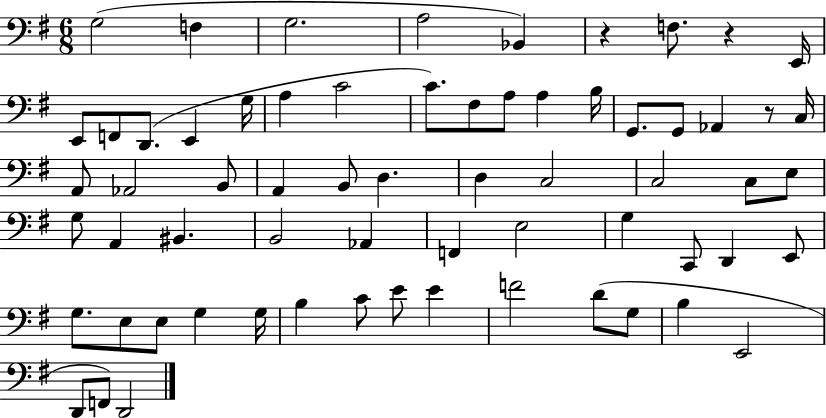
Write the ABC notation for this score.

X:1
T:
M:6/8
L:1/8
K:G clef=bass
(G,4 =F,2 | G,6 | A,4 _B,,2) | z2 =F,3/2 z2 E,,/2 |
E,, =F,, (D,,3/2 E,,2 G,/2 | A,2 C4 | C3/2) F, A, A,2 B,/2 | G,,3/2 G,, _A,,2 z C,/2 |
A,, _A,,4 B,, | A,,2 B,, D,3 | D,2 C,4 | C,4 C, E, |
G, A,,2 ^B,,3 | B,,4 _A,,2 | =F,,2 E,4 | G,2 C,, D,,2 E,, |
G,3/2 E, E, G,2 G,/2 | B,2 C E E2 | =F4 (D G, | B,2 E,,4 |
D,, =F,,) D,,4 |]